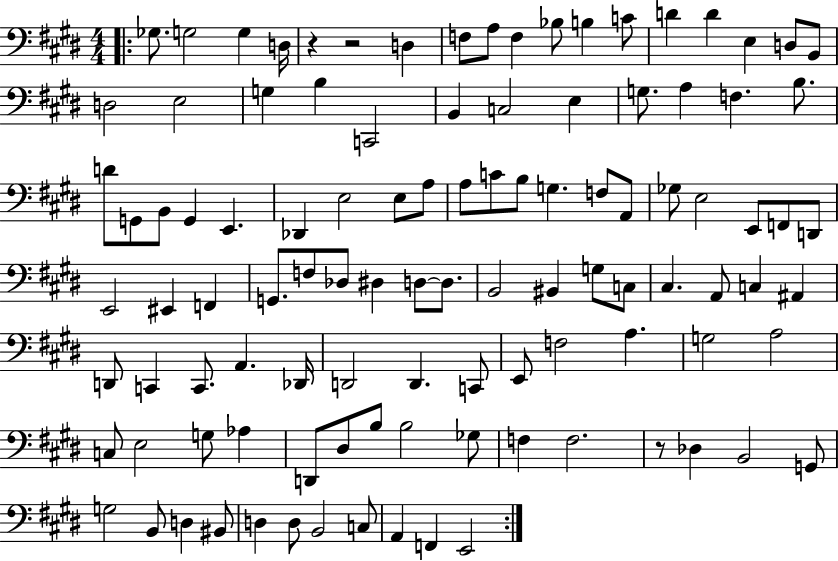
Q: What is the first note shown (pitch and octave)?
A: Gb3